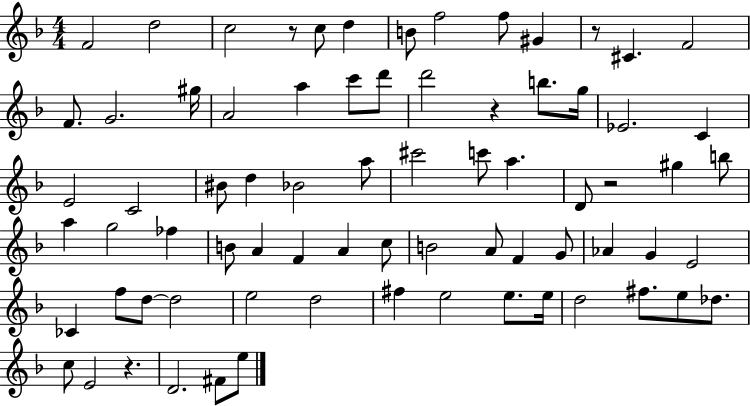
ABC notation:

X:1
T:
M:4/4
L:1/8
K:F
F4 d4 | c4 z c d2 | =B f4 f ^G2 | z ^C3 F4 |
F3/2 G6 ^g/2 | A4 a2 c' d' | d'4 z2 =b3/2 g/2 | _E6 C2 |
E4 C4 | ^B d2 _B4 a | ^c'4 =c' a3 | D z4 ^g2 =b |
a2 g4 _f2 | =B A2 F2 A2 c | =B4 A F2 G | _A2 G2 E4 |
_C2 f d- d4 | e4 d4 | ^f2 e4 e3/2 e/2 | d4 ^f3/2 e _d3/2 |
c E4 z3 | D6 ^F e |]